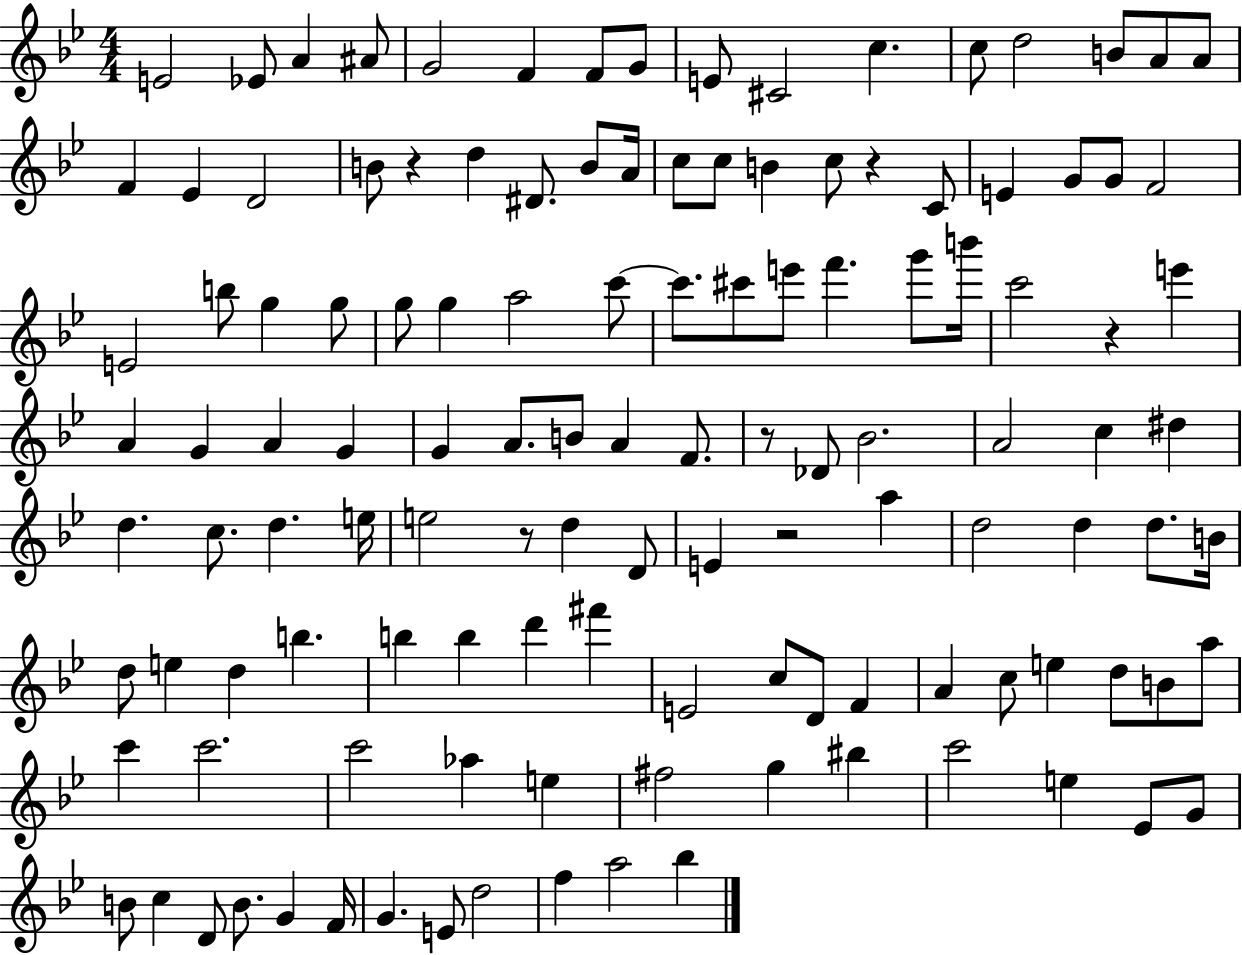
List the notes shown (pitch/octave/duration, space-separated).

E4/h Eb4/e A4/q A#4/e G4/h F4/q F4/e G4/e E4/e C#4/h C5/q. C5/e D5/h B4/e A4/e A4/e F4/q Eb4/q D4/h B4/e R/q D5/q D#4/e. B4/e A4/s C5/e C5/e B4/q C5/e R/q C4/e E4/q G4/e G4/e F4/h E4/h B5/e G5/q G5/e G5/e G5/q A5/h C6/e C6/e. C#6/e E6/e F6/q. G6/e B6/s C6/h R/q E6/q A4/q G4/q A4/q G4/q G4/q A4/e. B4/e A4/q F4/e. R/e Db4/e Bb4/h. A4/h C5/q D#5/q D5/q. C5/e. D5/q. E5/s E5/h R/e D5/q D4/e E4/q R/h A5/q D5/h D5/q D5/e. B4/s D5/e E5/q D5/q B5/q. B5/q B5/q D6/q F#6/q E4/h C5/e D4/e F4/q A4/q C5/e E5/q D5/e B4/e A5/e C6/q C6/h. C6/h Ab5/q E5/q F#5/h G5/q B#5/q C6/h E5/q Eb4/e G4/e B4/e C5/q D4/e B4/e. G4/q F4/s G4/q. E4/e D5/h F5/q A5/h Bb5/q